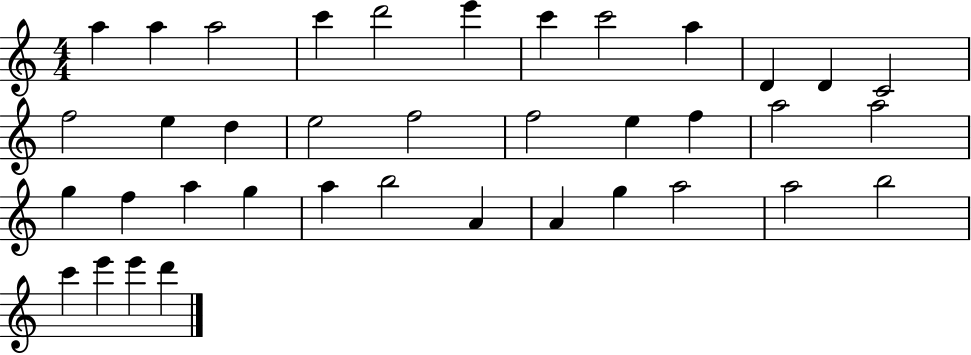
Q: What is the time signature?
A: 4/4